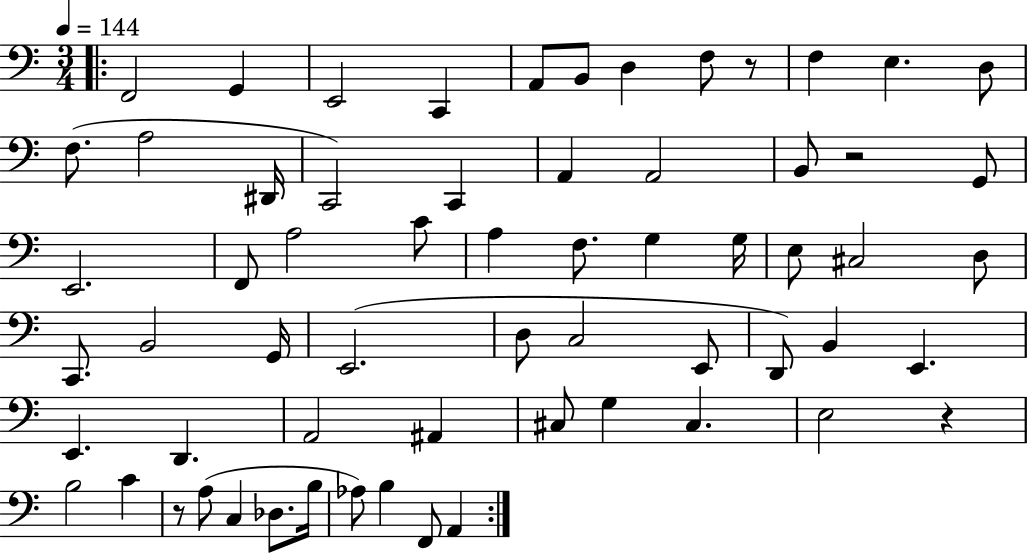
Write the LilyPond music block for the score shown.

{
  \clef bass
  \numericTimeSignature
  \time 3/4
  \key c \major
  \tempo 4 = 144
  \repeat volta 2 { \bar ".|:" f,2 g,4 | e,2 c,4 | a,8 b,8 d4 f8 r8 | f4 e4. d8 | \break f8.( a2 dis,16 | c,2) c,4 | a,4 a,2 | b,8 r2 g,8 | \break e,2. | f,8 a2 c'8 | a4 f8. g4 g16 | e8 cis2 d8 | \break c,8. b,2 g,16 | e,2.( | d8 c2 e,8 | d,8) b,4 e,4. | \break e,4. d,4. | a,2 ais,4 | cis8 g4 cis4. | e2 r4 | \break b2 c'4 | r8 a8( c4 des8. b16 | aes8) b4 f,8 a,4 | }
}